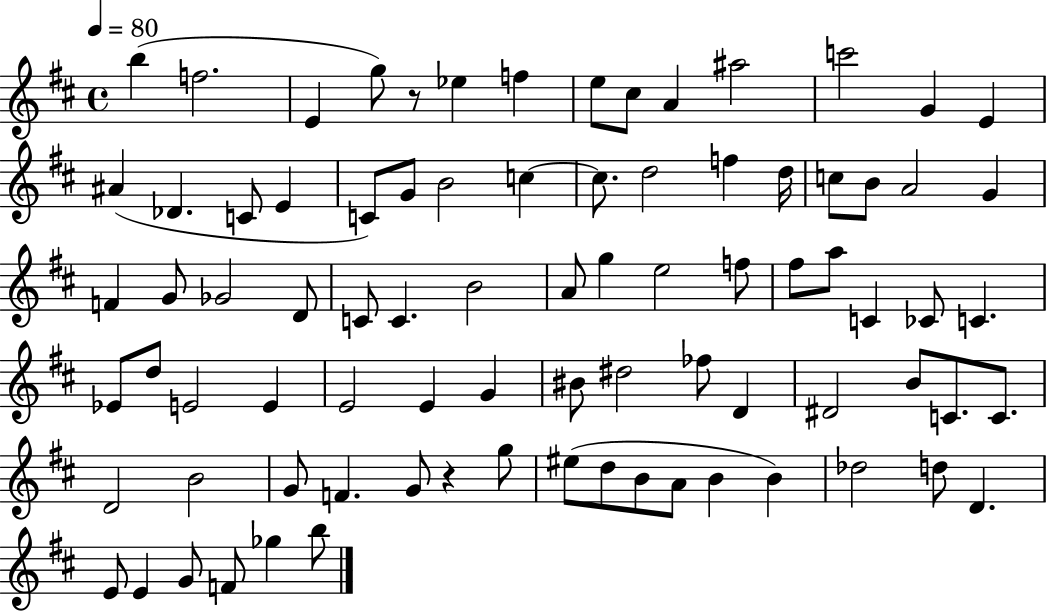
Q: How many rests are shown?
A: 2